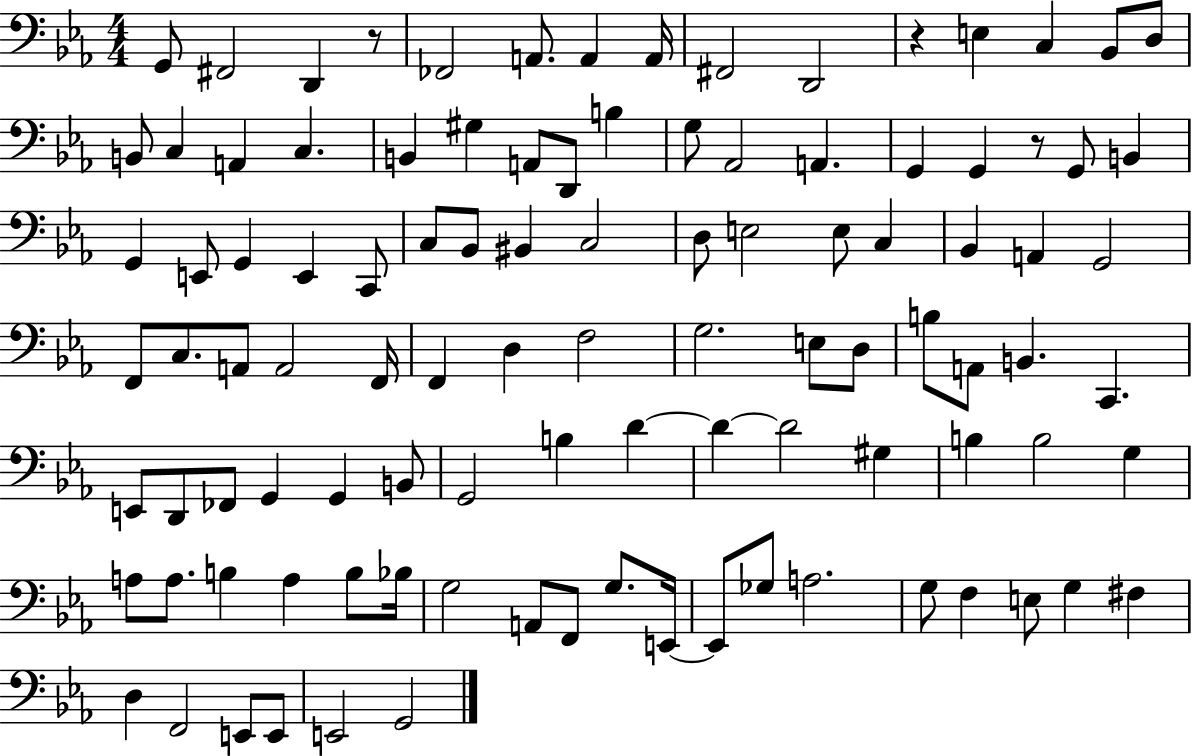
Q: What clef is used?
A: bass